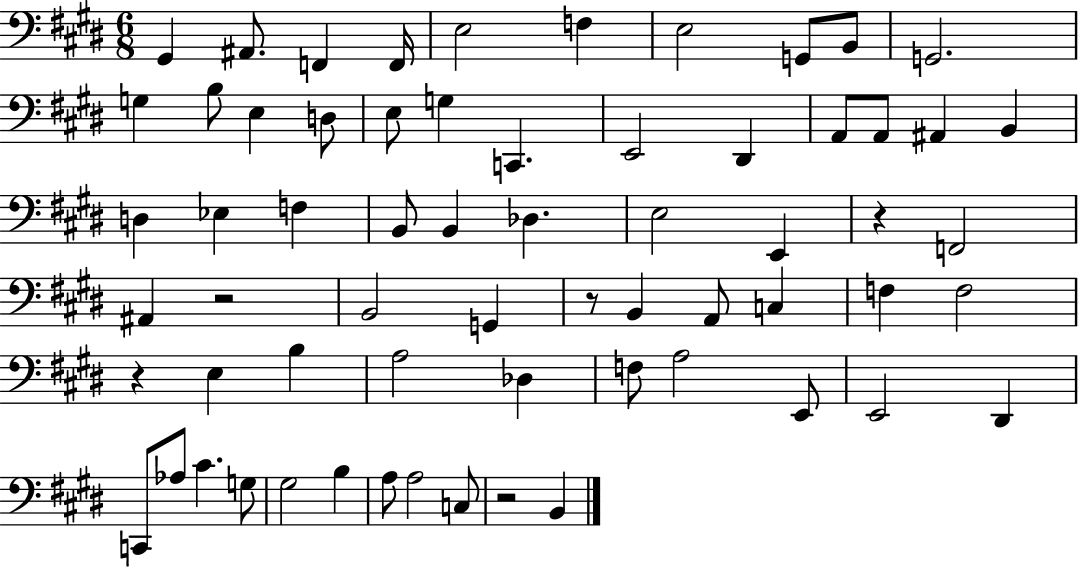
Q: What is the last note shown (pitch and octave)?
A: B2